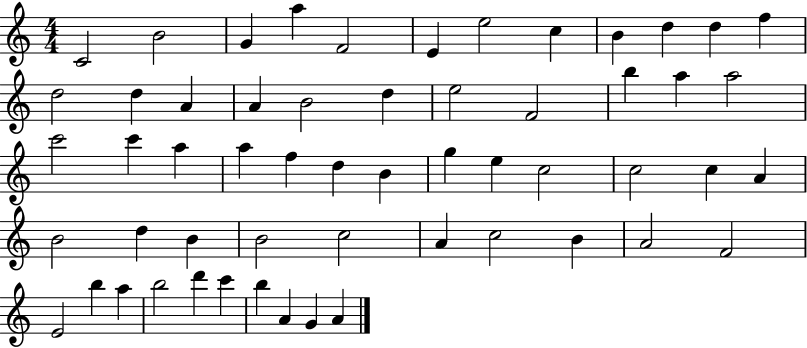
X:1
T:
M:4/4
L:1/8
K:C
C4 B4 | G2 a2 F4 | E2 e4 c2 | B2 d2 d2 f2 |
d4 d2 A2 | A2 B4 d2 | e4 F4 | b2 a2 a4 |
c'4 c'2 a2 | a2 f2 d2 B2 | g2 e2 c4 | c4 c2 A2 |
B4 d2 B2 | B4 c4 | A2 c4 B2 | A4 F4 |
E4 b2 a2 | b4 d'2 c'2 | b2 A2 G2 A2 |]